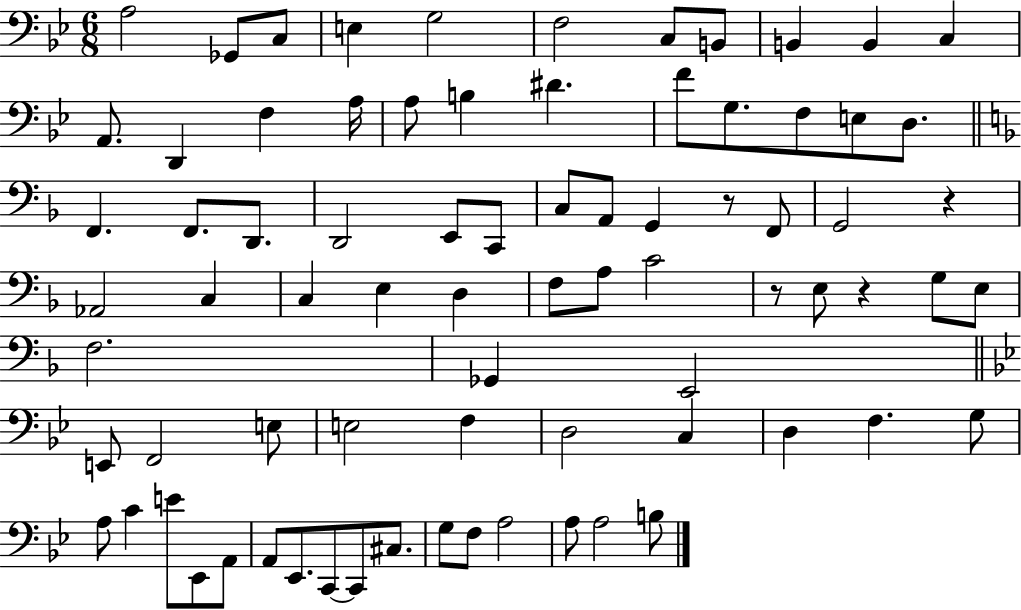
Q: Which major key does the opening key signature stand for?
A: Bb major